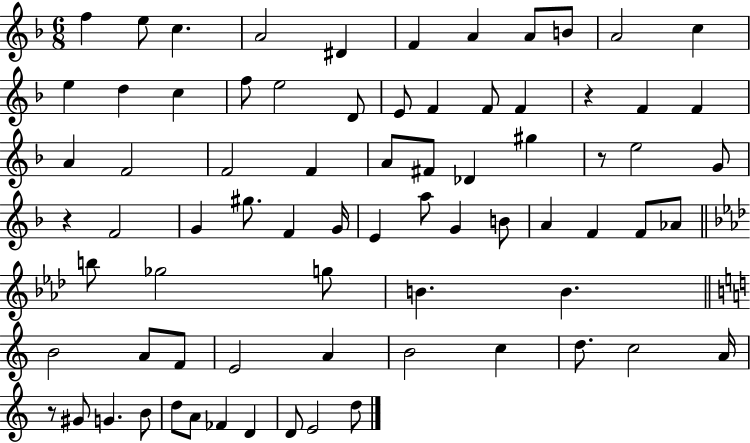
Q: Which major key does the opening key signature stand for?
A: F major